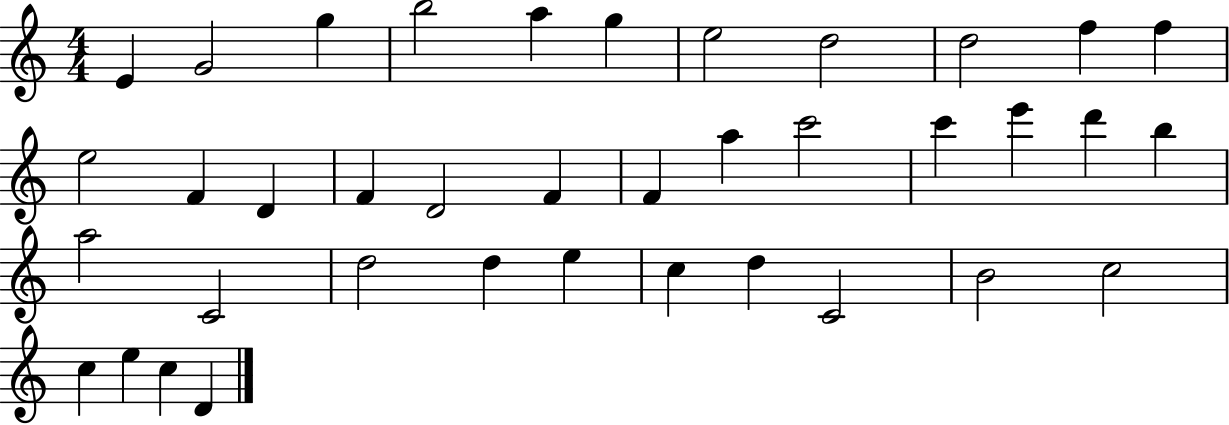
{
  \clef treble
  \numericTimeSignature
  \time 4/4
  \key c \major
  e'4 g'2 g''4 | b''2 a''4 g''4 | e''2 d''2 | d''2 f''4 f''4 | \break e''2 f'4 d'4 | f'4 d'2 f'4 | f'4 a''4 c'''2 | c'''4 e'''4 d'''4 b''4 | \break a''2 c'2 | d''2 d''4 e''4 | c''4 d''4 c'2 | b'2 c''2 | \break c''4 e''4 c''4 d'4 | \bar "|."
}